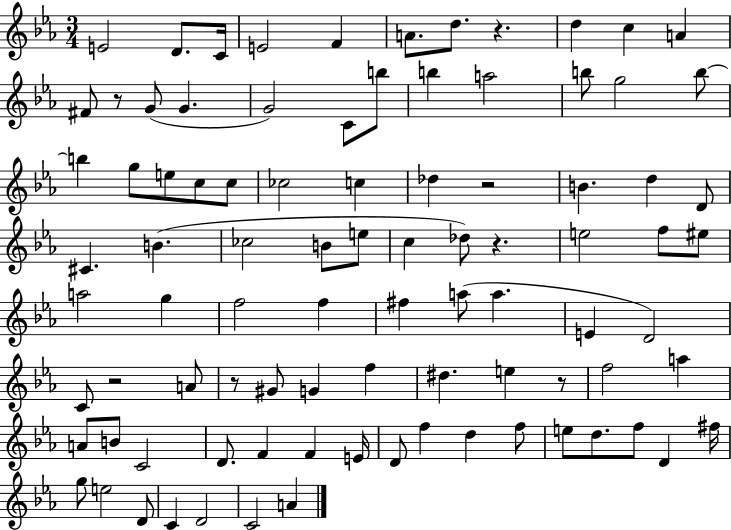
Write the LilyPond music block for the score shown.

{
  \clef treble
  \numericTimeSignature
  \time 3/4
  \key ees \major
  e'2 d'8. c'16 | e'2 f'4 | a'8. d''8. r4. | d''4 c''4 a'4 | \break fis'8 r8 g'8( g'4. | g'2) c'8 b''8 | b''4 a''2 | b''8 g''2 b''8~ | \break b''4 g''8 e''8 c''8 c''8 | ces''2 c''4 | des''4 r2 | b'4. d''4 d'8 | \break cis'4. b'4.( | ces''2 b'8 e''8 | c''4 des''8) r4. | e''2 f''8 eis''8 | \break a''2 g''4 | f''2 f''4 | fis''4 a''8( a''4. | e'4 d'2) | \break c'8 r2 a'8 | r8 gis'8 g'4 f''4 | dis''4. e''4 r8 | f''2 a''4 | \break a'8 b'8 c'2 | d'8. f'4 f'4 e'16 | d'8 f''4 d''4 f''8 | e''8 d''8. f''8 d'4 fis''16 | \break g''8 e''2 d'8 | c'4 d'2 | c'2 a'4 | \bar "|."
}